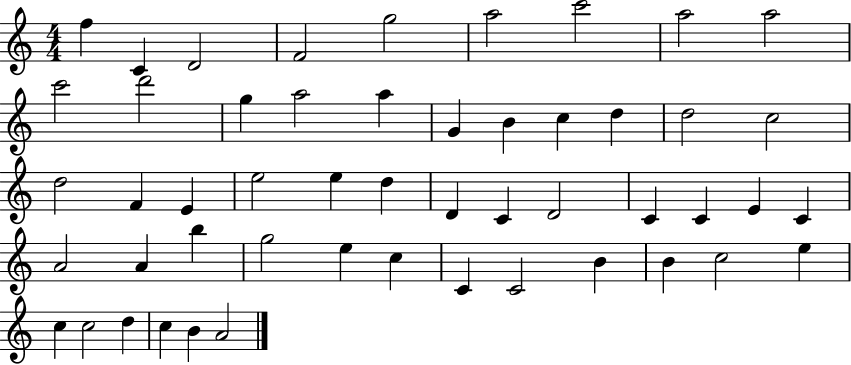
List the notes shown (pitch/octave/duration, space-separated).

F5/q C4/q D4/h F4/h G5/h A5/h C6/h A5/h A5/h C6/h D6/h G5/q A5/h A5/q G4/q B4/q C5/q D5/q D5/h C5/h D5/h F4/q E4/q E5/h E5/q D5/q D4/q C4/q D4/h C4/q C4/q E4/q C4/q A4/h A4/q B5/q G5/h E5/q C5/q C4/q C4/h B4/q B4/q C5/h E5/q C5/q C5/h D5/q C5/q B4/q A4/h